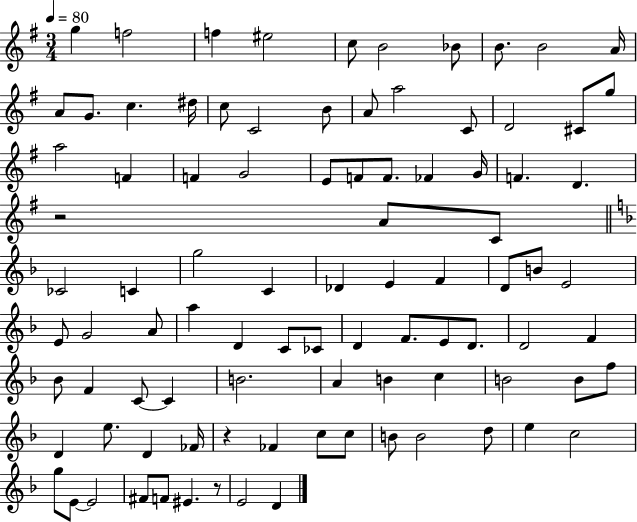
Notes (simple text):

G5/q F5/h F5/q E#5/h C5/e B4/h Bb4/e B4/e. B4/h A4/s A4/e G4/e. C5/q. D#5/s C5/e C4/h B4/e A4/e A5/h C4/e D4/h C#4/e G5/e A5/h F4/q F4/q G4/h E4/e F4/e F4/e. Fb4/q G4/s F4/q. D4/q. R/h A4/e C4/e Cb4/h C4/q G5/h C4/q Db4/q E4/q F4/q D4/e B4/e E4/h E4/e G4/h A4/e A5/q D4/q C4/e Cb4/e D4/q F4/e. E4/e D4/e. D4/h F4/q Bb4/e F4/q C4/e C4/q B4/h. A4/q B4/q C5/q B4/h B4/e F5/e D4/q E5/e. D4/q Fb4/s R/q Fb4/q C5/e C5/e B4/e B4/h D5/e E5/q C5/h G5/e E4/e E4/h F#4/e F4/e E#4/q. R/e E4/h D4/q